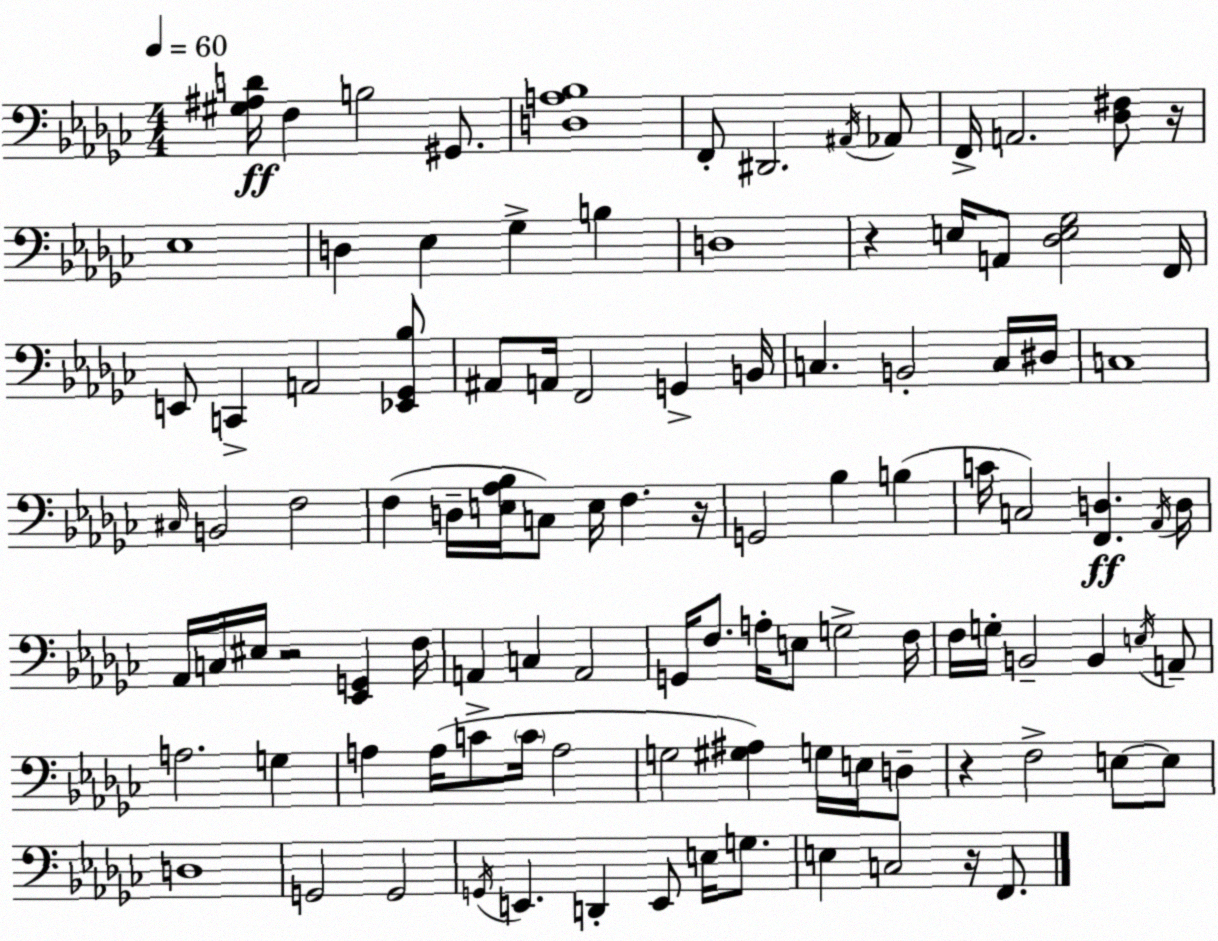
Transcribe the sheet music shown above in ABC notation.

X:1
T:
M:4/4
L:1/8
Q:1/4=60
K:Ebm clef=bass
!ff![^G,^A,=D]/2 F,2 =B,4 ^G,,3/2 | [=D,=A,B,]8 | .F,, ^D,,6 {/^A,,/2} _A,, | !accent!F,,/2 =A,,6 [D,^F,] z/2 |
E,8 | =D,2 E,2 !accent!G,2 =B,2 | =D,8 | z2 =E,/2 =A,, [D,=E,G,]4 F,,/2 |
=E,, !accent!=C,,2 =A,,4 [_E,,G,,B,] | ^A,, =A,,/2 F,,4 !accent!=G,,2 =B,,/2 | =C,3 .=B,,4 =C,/2 ^D,/2 | =C,8 |
{^C,/2} =B,,4 F,4 | (F,2 !tenuto!=D,/2 [=E,A,B,]/2 =C,) =E,/2 F,3 z/2 | =G,,4 B,2 (=B,2 | =C/2 =C,4) !ff![F,,=D,]3 {/A,,/2} =D,/2 |
A,,/2 =C,/2 ^E,/2 z4 [_E,,=G,,]2 F,/2 | =A,,2 =C,2 =A,,4 | =G,,/2 F,3/2 .=A,/2 =E, !accent!=G,4 F,/2 | F,/2 .=G,/2 !tenuto!=B,,4 =B,,2 {/=E,/2} !tenuto!=A,, |
=A,6 =G,2 | =A,2 (=A,/2 !accent!=C =C/2 =A,4 | =G,4 [^G,^A,]2) =G,/2 =E,/2 !tenuto!=D, | z2 !accent!F,4 =E,- =E, |
=D,8 | =G,,4 =G,,4 | {/=G,,/2} =E,,3 .=D,,2 =E,, =E,/2 =G,3/2 | =E,2 =C,4 z/2 F,,3/2 |]